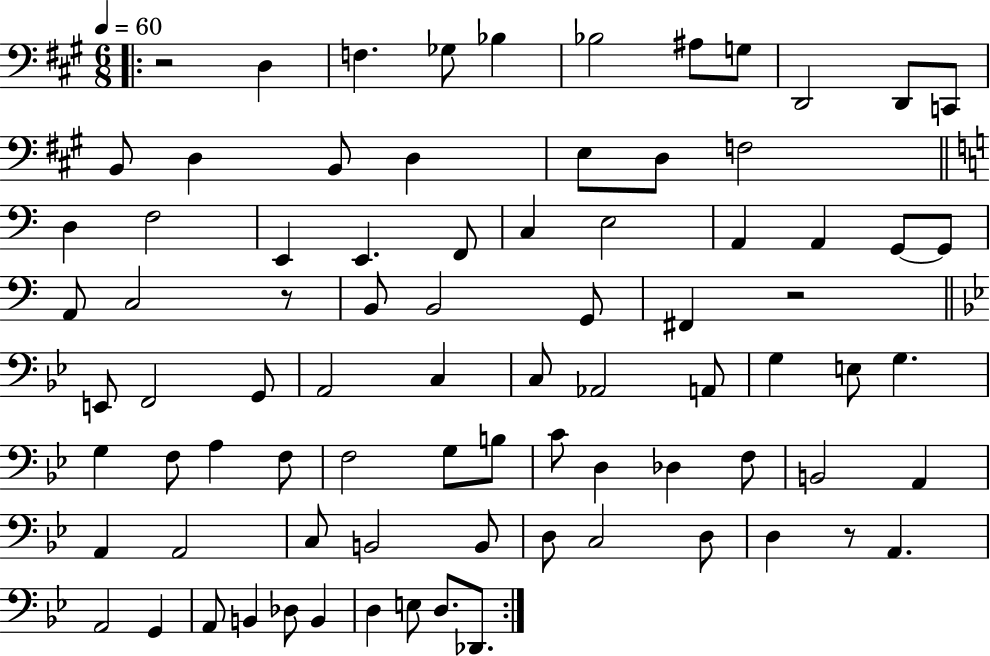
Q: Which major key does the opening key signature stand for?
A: A major